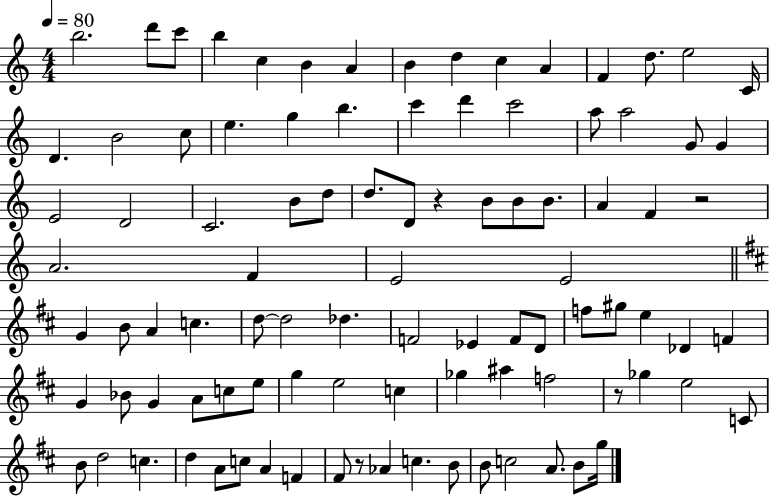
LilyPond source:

{
  \clef treble
  \numericTimeSignature
  \time 4/4
  \key c \major
  \tempo 4 = 80
  b''2. d'''8 c'''8 | b''4 c''4 b'4 a'4 | b'4 d''4 c''4 a'4 | f'4 d''8. e''2 c'16 | \break d'4. b'2 c''8 | e''4. g''4 b''4. | c'''4 d'''4 c'''2 | a''8 a''2 g'8 g'4 | \break e'2 d'2 | c'2. b'8 d''8 | d''8. d'8 r4 b'8 b'8 b'8. | a'4 f'4 r2 | \break a'2. f'4 | e'2 e'2 | \bar "||" \break \key d \major g'4 b'8 a'4 c''4. | d''8~ d''2 des''4. | f'2 ees'4 f'8 d'8 | f''8 gis''8 e''4 des'4 f'4 | \break g'4 bes'8 g'4 a'8 c''8 e''8 | g''4 e''2 c''4 | ges''4 ais''4 f''2 | r8 ges''4 e''2 c'8 | \break b'8 d''2 c''4. | d''4 a'8 c''8 a'4 f'4 | fis'8 r8 aes'4 c''4. b'8 | b'8 c''2 a'8. b'8 g''16 | \break \bar "|."
}